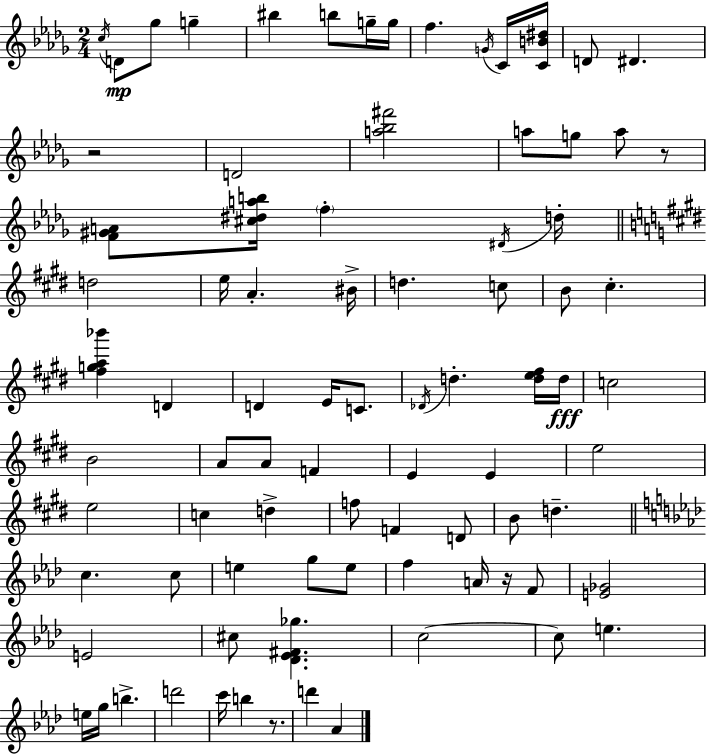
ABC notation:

X:1
T:
M:2/4
L:1/8
K:Bbm
{/c/2} !mp!=D g !tenuto!=g2 | ^b2 =b !tenuto!=g/2 =g/2 | f3 {/=G/2} C/2 [C=B^d]/2 | =D ^D3 |
z4 | =D4 | [=ab^f']4 | =a =g =a z |
[F^G=A] [^c^d=a=b]/2 .f2 {/^D/2} .=d/2 ||
K:E
=d4 | e/2 .A3 !accent!^B/2 | =d3 =c | B .c3 |
[f=ga_b']2 =D2 | =D2 E/2 =C3/2 | {/_D/2} .=d3 [=def]/2 !fff!=d/2 | =c4 |
B4 | A A =F2 | E2 E2 | e4 |
e4 | =c2 !accent!=d2 | =f =F2 =D | B !tenuto!=d3 ||
K:Ab
c3 c | =e2 g =e | f2 =A/2 z/2 F | [=E_G]4 |
=E4 | ^c [DE^F_g]3 | c4- | c =e3 |
=e/2 g/2 !accent!=b3 | =d'4 | c'/2 =b2 z3/2 | =d'2 A2 |]